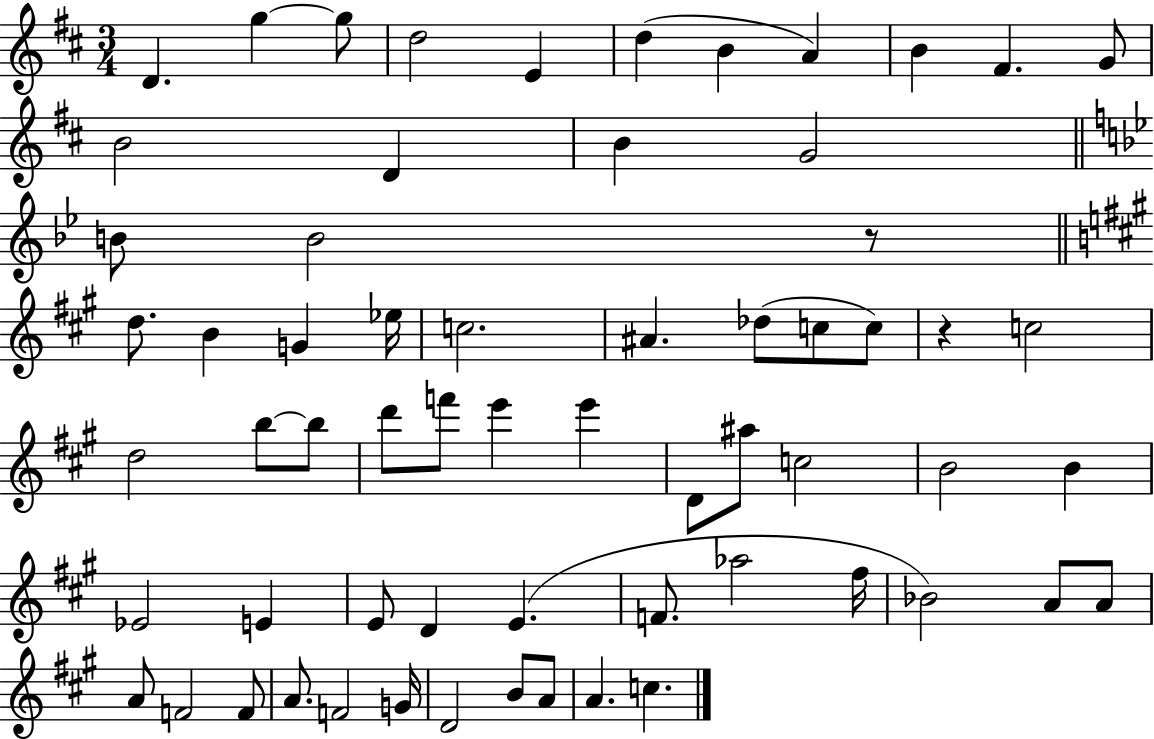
{
  \clef treble
  \numericTimeSignature
  \time 3/4
  \key d \major
  d'4. g''4~ g''8 | d''2 e'4 | d''4( b'4 a'4) | b'4 fis'4. g'8 | \break b'2 d'4 | b'4 g'2 | \bar "||" \break \key bes \major b'8 b'2 r8 | \bar "||" \break \key a \major d''8. b'4 g'4 ees''16 | c''2. | ais'4. des''8( c''8 c''8) | r4 c''2 | \break d''2 b''8~ b''8 | d'''8 f'''8 e'''4 e'''4 | d'8 ais''8 c''2 | b'2 b'4 | \break ees'2 e'4 | e'8 d'4 e'4.( | f'8. aes''2 fis''16 | bes'2) a'8 a'8 | \break a'8 f'2 f'8 | a'8. f'2 g'16 | d'2 b'8 a'8 | a'4. c''4. | \break \bar "|."
}